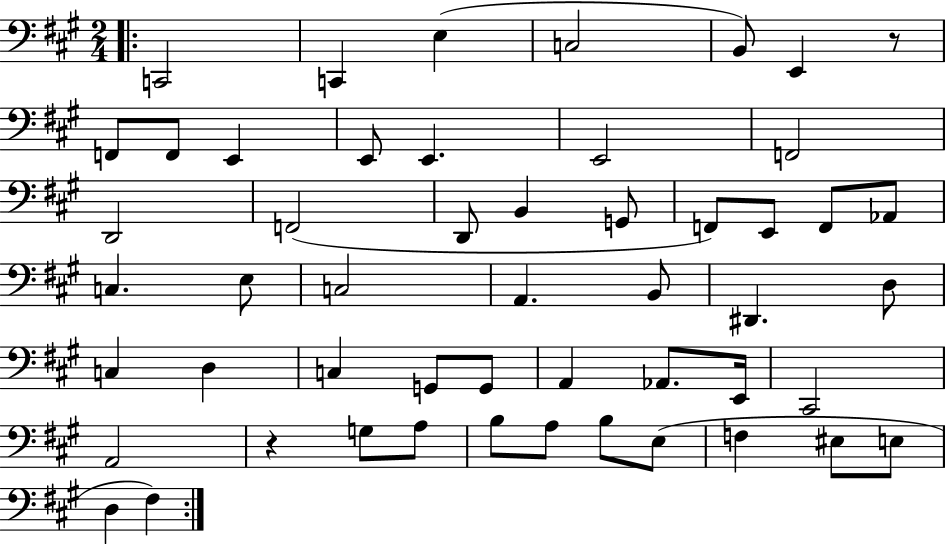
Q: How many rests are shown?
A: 2